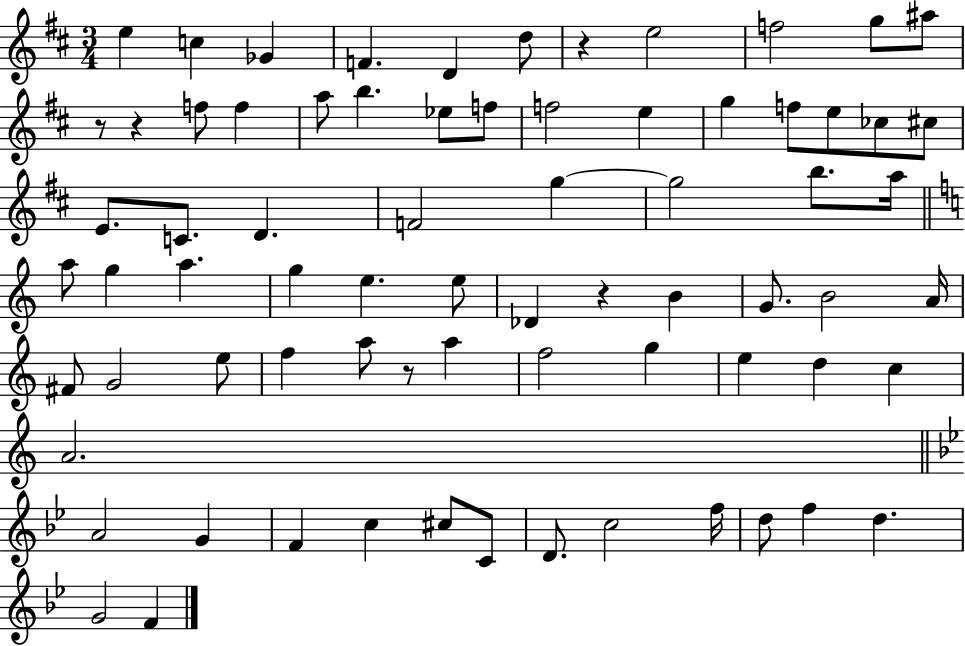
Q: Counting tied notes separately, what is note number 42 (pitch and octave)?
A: A4